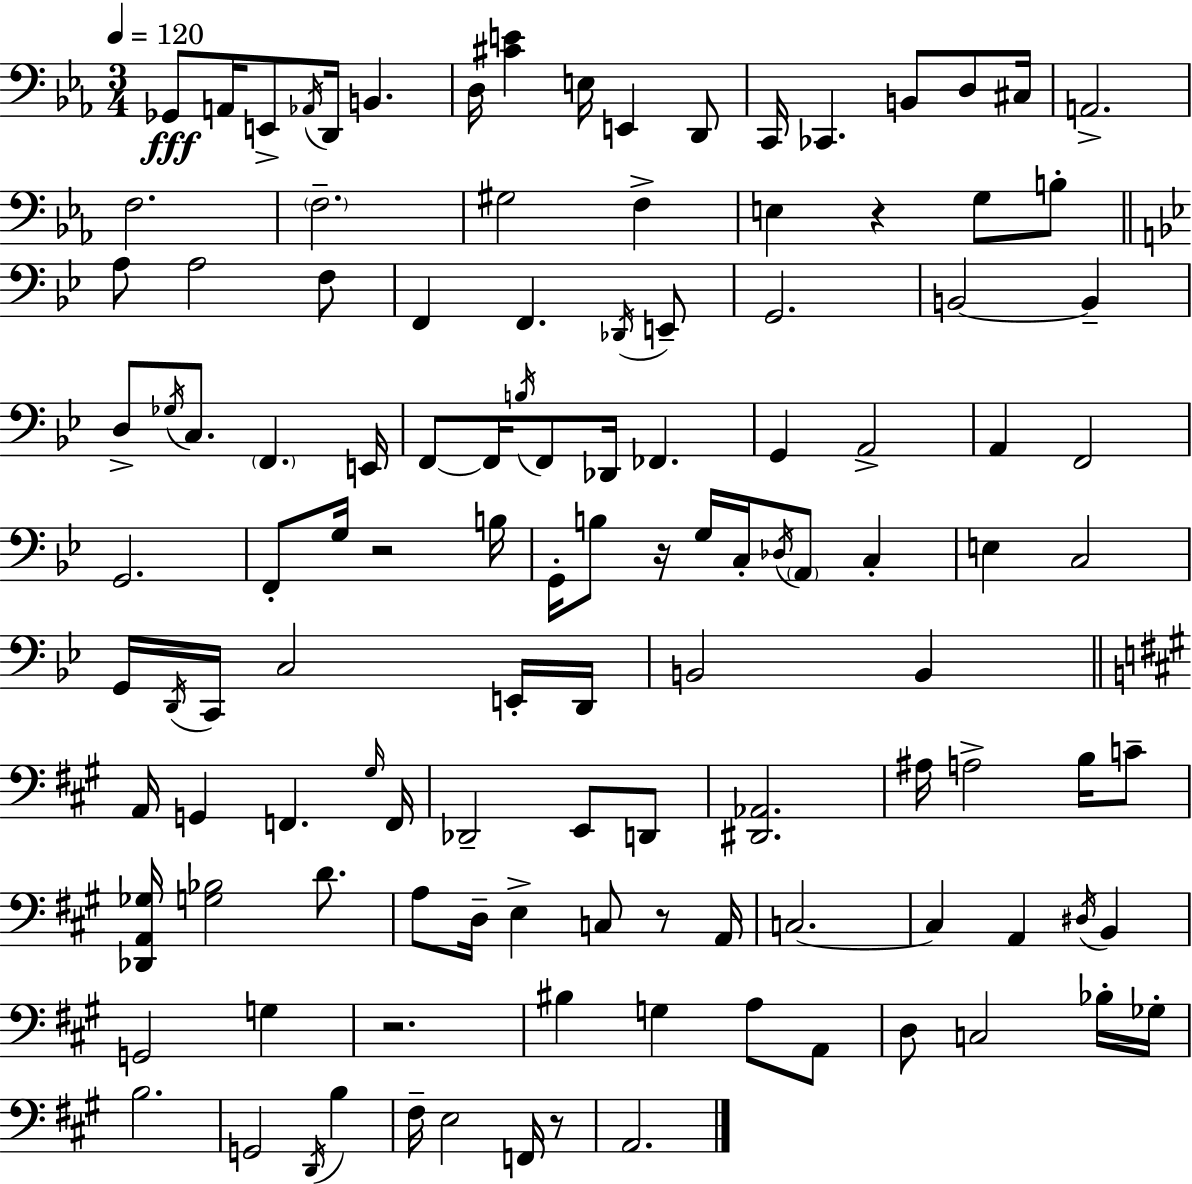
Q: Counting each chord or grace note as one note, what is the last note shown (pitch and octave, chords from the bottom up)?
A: A2